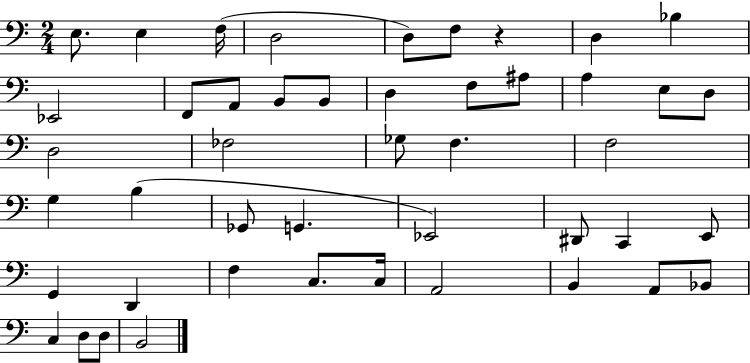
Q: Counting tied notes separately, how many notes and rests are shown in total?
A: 46